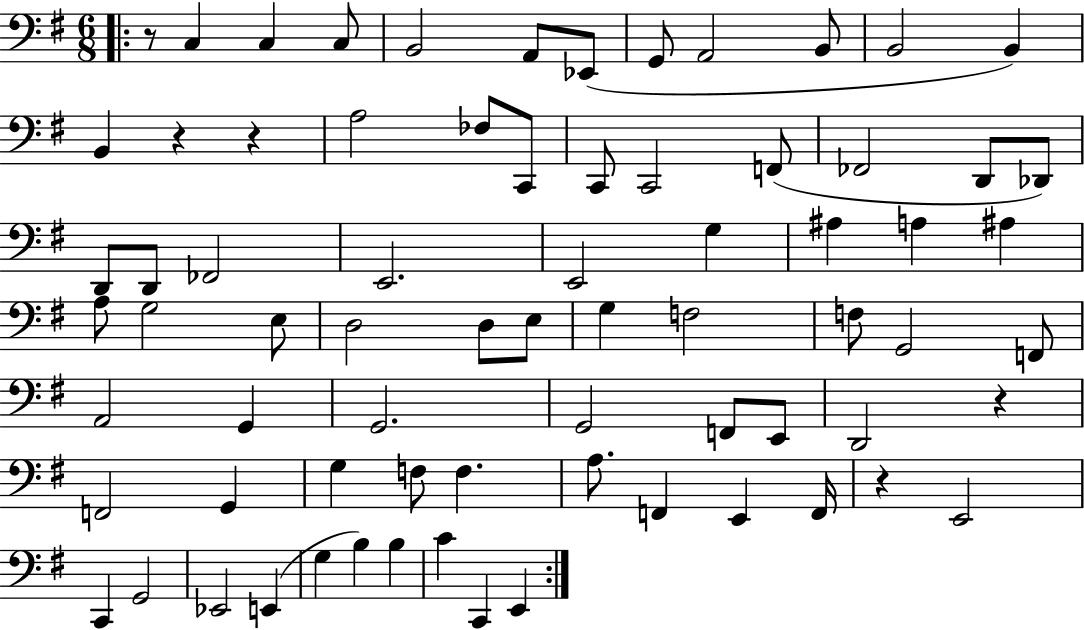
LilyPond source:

{
  \clef bass
  \numericTimeSignature
  \time 6/8
  \key g \major
  \repeat volta 2 { \bar ".|:" r8 c4 c4 c8 | b,2 a,8 ees,8( | g,8 a,2 b,8 | b,2 b,4) | \break b,4 r4 r4 | a2 fes8 c,8 | c,8 c,2 f,8( | fes,2 d,8 des,8) | \break d,8 d,8 fes,2 | e,2. | e,2 g4 | ais4 a4 ais4 | \break a8 g2 e8 | d2 d8 e8 | g4 f2 | f8 g,2 f,8 | \break a,2 g,4 | g,2. | g,2 f,8 e,8 | d,2 r4 | \break f,2 g,4 | g4 f8 f4. | a8. f,4 e,4 f,16 | r4 e,2 | \break c,4 g,2 | ees,2 e,4( | g4 b4) b4 | c'4 c,4 e,4 | \break }
}